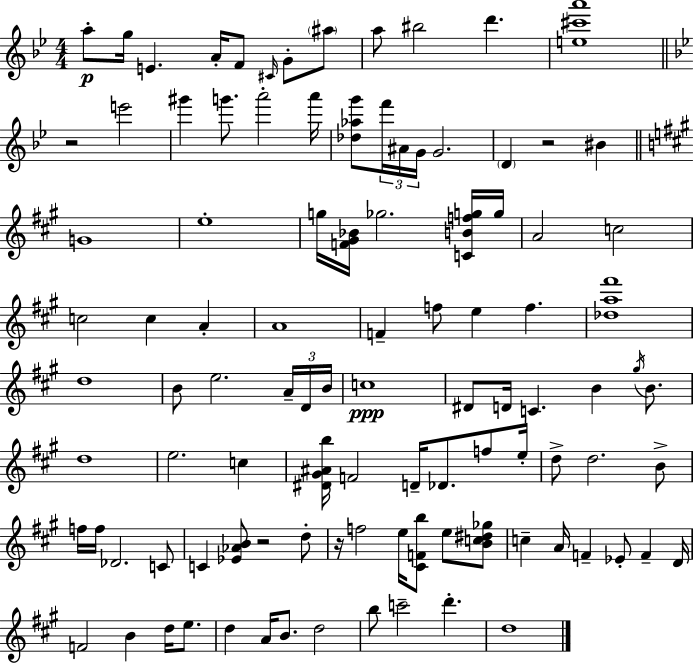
X:1
T:
M:4/4
L:1/8
K:Bb
!p!.a g/2 =E3 .A/2 F {^C/2} .G ^a | a ^b4 d'3 | [=e^c'a']8 ||
K:Gm
z4 =e'4 | ^g'2 =g'3/2 .a'4 a'/2 | [_d_ag'] (3f'/2 ^A/2 G/2 G6 | D2 z4 ^B2 ||
K:A
=G8 | .e8 | =g/2 [=F^G_B]/2 _g6 [=C=B=f=g]/2 =g/2 | A4 =c4 |
=c4 =c2 .A2 | A8 | !tenuto!=F2 =f e2 =f3 | [_daf']8 |
d8 | B e6 (3!tenuto!A/2 D/2 B/2 | !ppp!=c8 | ^D =D/2 =C3 B2 {/g/2} B3/2 |
d8 | e6 =c2 | [^DG^Ab]/2 =F4 !tenuto!=D/2 _D3/2 =f .e/2 | !accent!d d6 !accent!B |
=f/2 =f/2 _D6 =C | =C2 [_E_AB] z4 .d | z/2 =f4 e/2 [C=Fb] e [B=c^d_g] | !tenuto!=c2 A/2 !tenuto!=F2 ._E !tenuto!=F2 D/2 |
=F4 B2 d/2 e3/2 | d2 A/2 B3/2 d4 | b !tenuto!=c'4 .d'3 | d8 |]